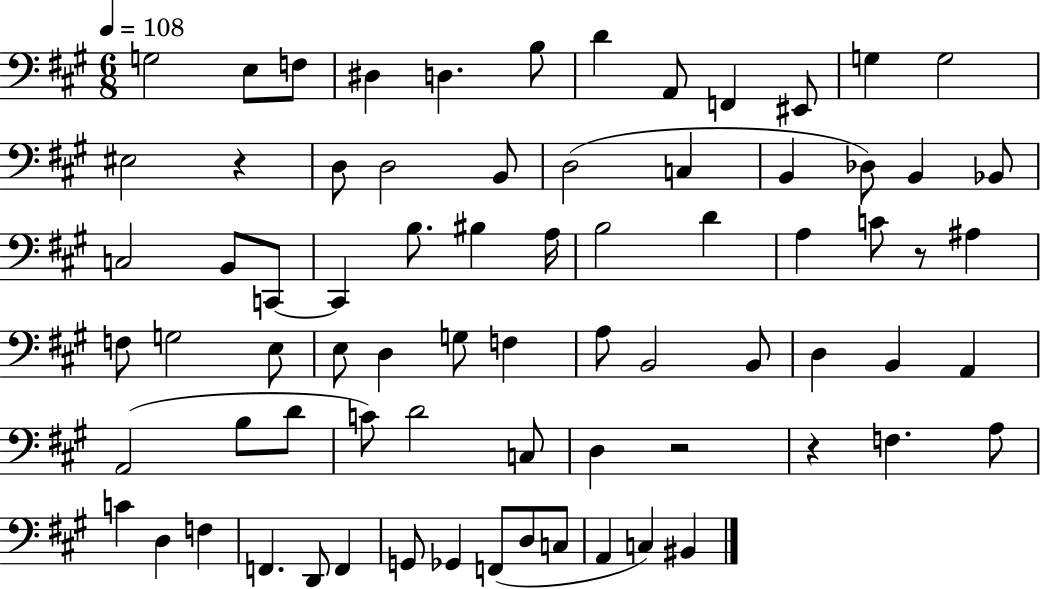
{
  \clef bass
  \numericTimeSignature
  \time 6/8
  \key a \major
  \tempo 4 = 108
  g2 e8 f8 | dis4 d4. b8 | d'4 a,8 f,4 eis,8 | g4 g2 | \break eis2 r4 | d8 d2 b,8 | d2( c4 | b,4 des8) b,4 bes,8 | \break c2 b,8 c,8~ | c,4 b8. bis4 a16 | b2 d'4 | a4 c'8 r8 ais4 | \break f8 g2 e8 | e8 d4 g8 f4 | a8 b,2 b,8 | d4 b,4 a,4 | \break a,2( b8 d'8 | c'8) d'2 c8 | d4 r2 | r4 f4. a8 | \break c'4 d4 f4 | f,4. d,8 f,4 | g,8 ges,4 f,8( d8 c8 | a,4 c4) bis,4 | \break \bar "|."
}